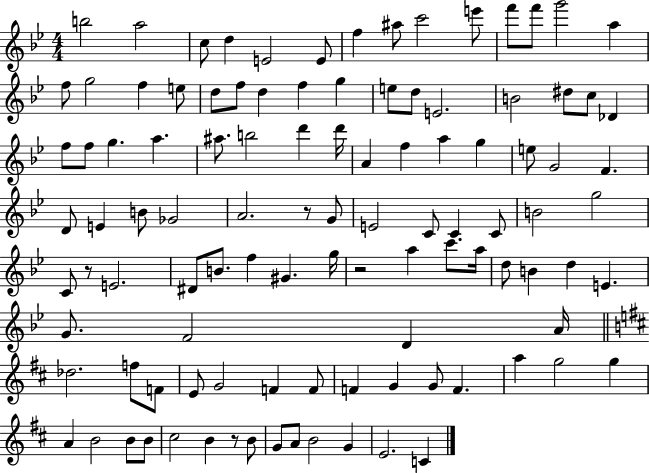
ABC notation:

X:1
T:
M:4/4
L:1/8
K:Bb
=b4 a4 | c d2 =E4 =E | f2 ^a c'4 =e' | f' f' g'4 a2 |
f g4 f2 =e | d f d2 f2 g2 | =e d =E6 | =B4 ^d c _D2 |
f f g3 a3 | ^a3/2 =b4 d'2 d'/2 | A2 f2 a2 g2 | =e G4 F3 |
D =E2 =B _G4 | A6 z G | =E4 C C2 C | =B4 g4 |
C z =E6 | ^D =B3/2 f2 ^G3 =g/2 | z4 a2 c'3/2 a/2 | d =B2 d2 =E3 |
G3/2 F4 D2 A/2 ||
K:Bm
_d6 =f =F | E G4 =F2 =F | =F2 G2 G =F3 | a2 g4 g2 |
A2 B4 B B | c4 B2 z B | G A B4 G2 | E6 =C2 |]